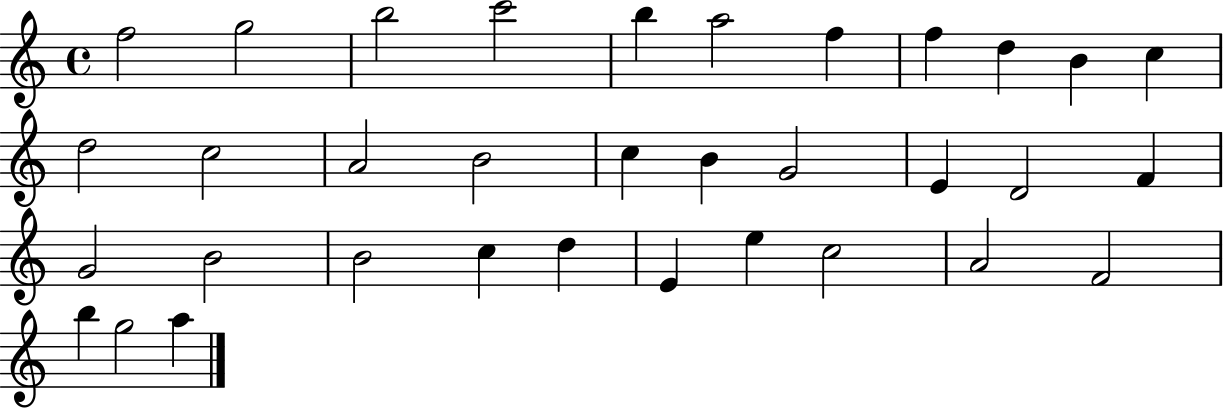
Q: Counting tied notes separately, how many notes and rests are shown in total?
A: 34